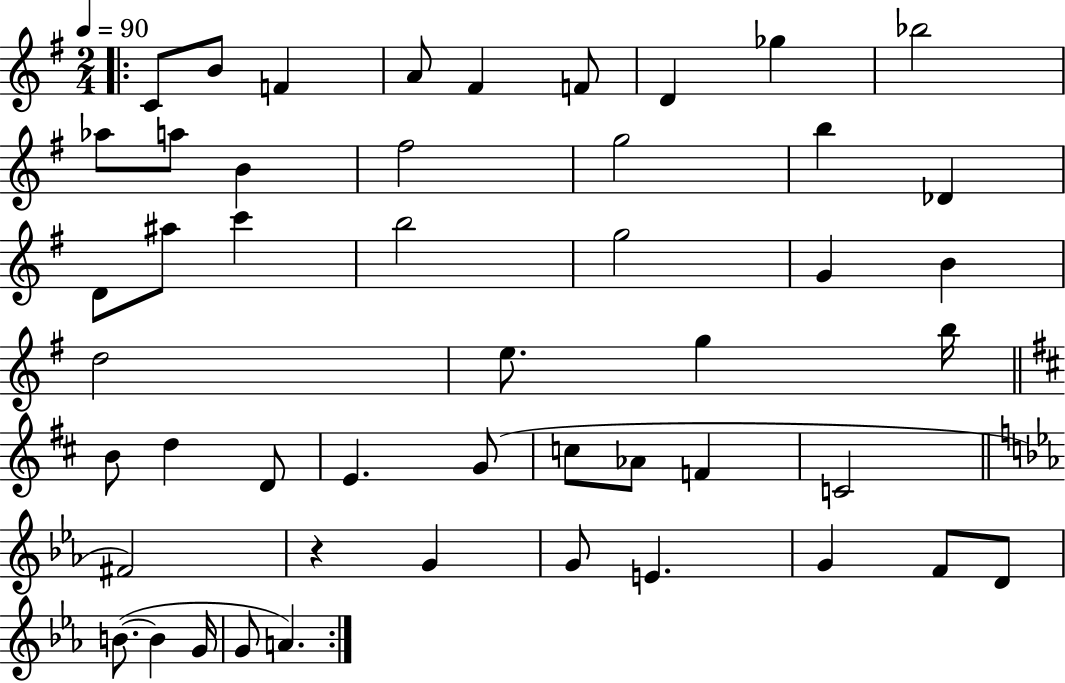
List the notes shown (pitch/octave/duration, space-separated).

C4/e B4/e F4/q A4/e F#4/q F4/e D4/q Gb5/q Bb5/h Ab5/e A5/e B4/q F#5/h G5/h B5/q Db4/q D4/e A#5/e C6/q B5/h G5/h G4/q B4/q D5/h E5/e. G5/q B5/s B4/e D5/q D4/e E4/q. G4/e C5/e Ab4/e F4/q C4/h F#4/h R/q G4/q G4/e E4/q. G4/q F4/e D4/e B4/e. B4/q G4/s G4/e A4/q.